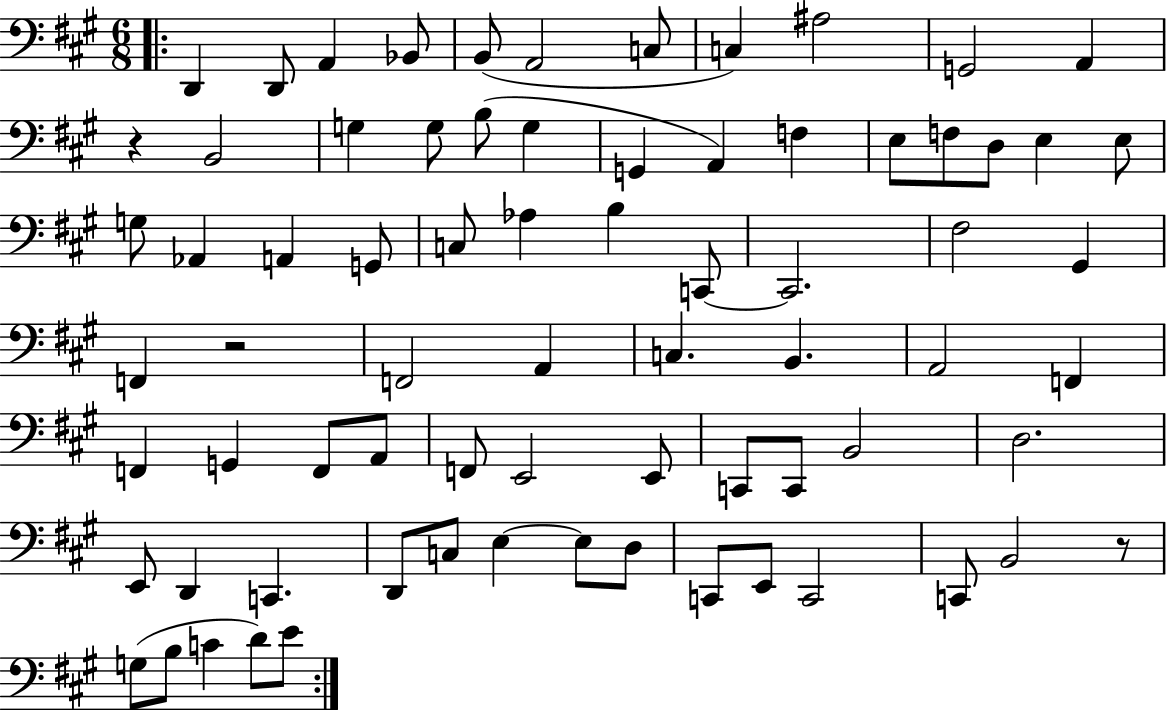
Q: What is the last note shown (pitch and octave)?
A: E4